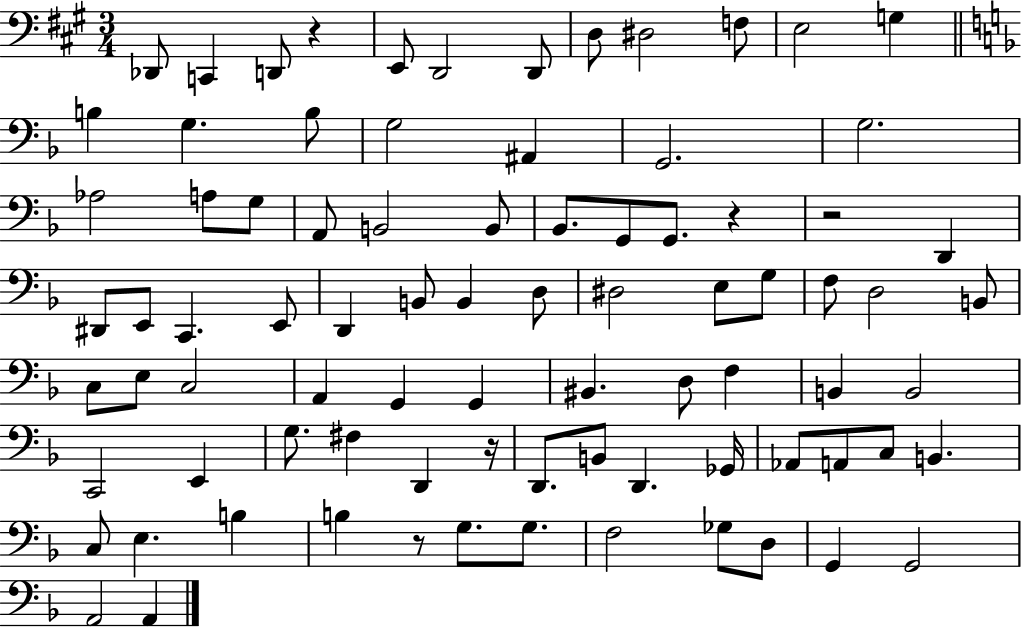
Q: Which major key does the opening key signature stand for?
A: A major